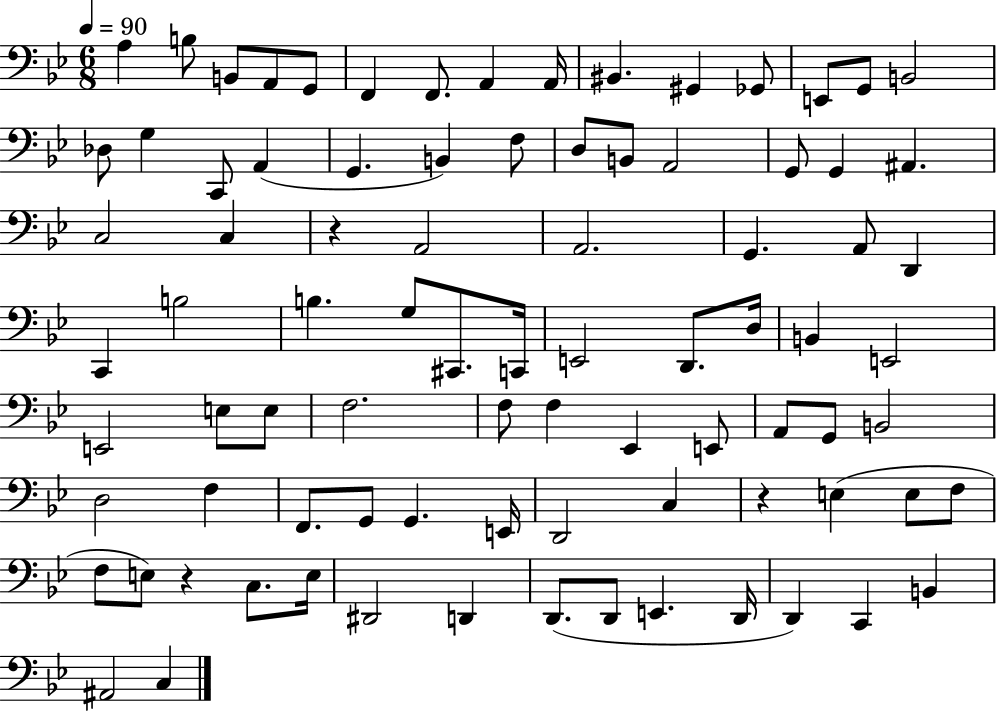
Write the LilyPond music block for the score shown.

{
  \clef bass
  \numericTimeSignature
  \time 6/8
  \key bes \major
  \tempo 4 = 90
  a4 b8 b,8 a,8 g,8 | f,4 f,8. a,4 a,16 | bis,4. gis,4 ges,8 | e,8 g,8 b,2 | \break des8 g4 c,8 a,4( | g,4. b,4) f8 | d8 b,8 a,2 | g,8 g,4 ais,4. | \break c2 c4 | r4 a,2 | a,2. | g,4. a,8 d,4 | \break c,4 b2 | b4. g8 cis,8. c,16 | e,2 d,8. d16 | b,4 e,2 | \break e,2 e8 e8 | f2. | f8 f4 ees,4 e,8 | a,8 g,8 b,2 | \break d2 f4 | f,8. g,8 g,4. e,16 | d,2 c4 | r4 e4( e8 f8 | \break f8 e8) r4 c8. e16 | dis,2 d,4 | d,8.( d,8 e,4. d,16 | d,4) c,4 b,4 | \break ais,2 c4 | \bar "|."
}